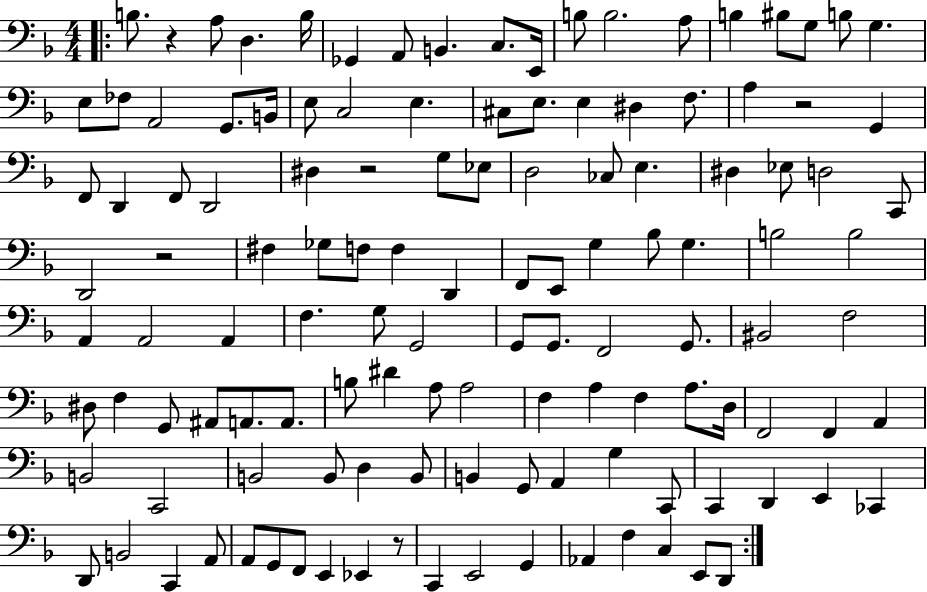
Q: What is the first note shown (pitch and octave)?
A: B3